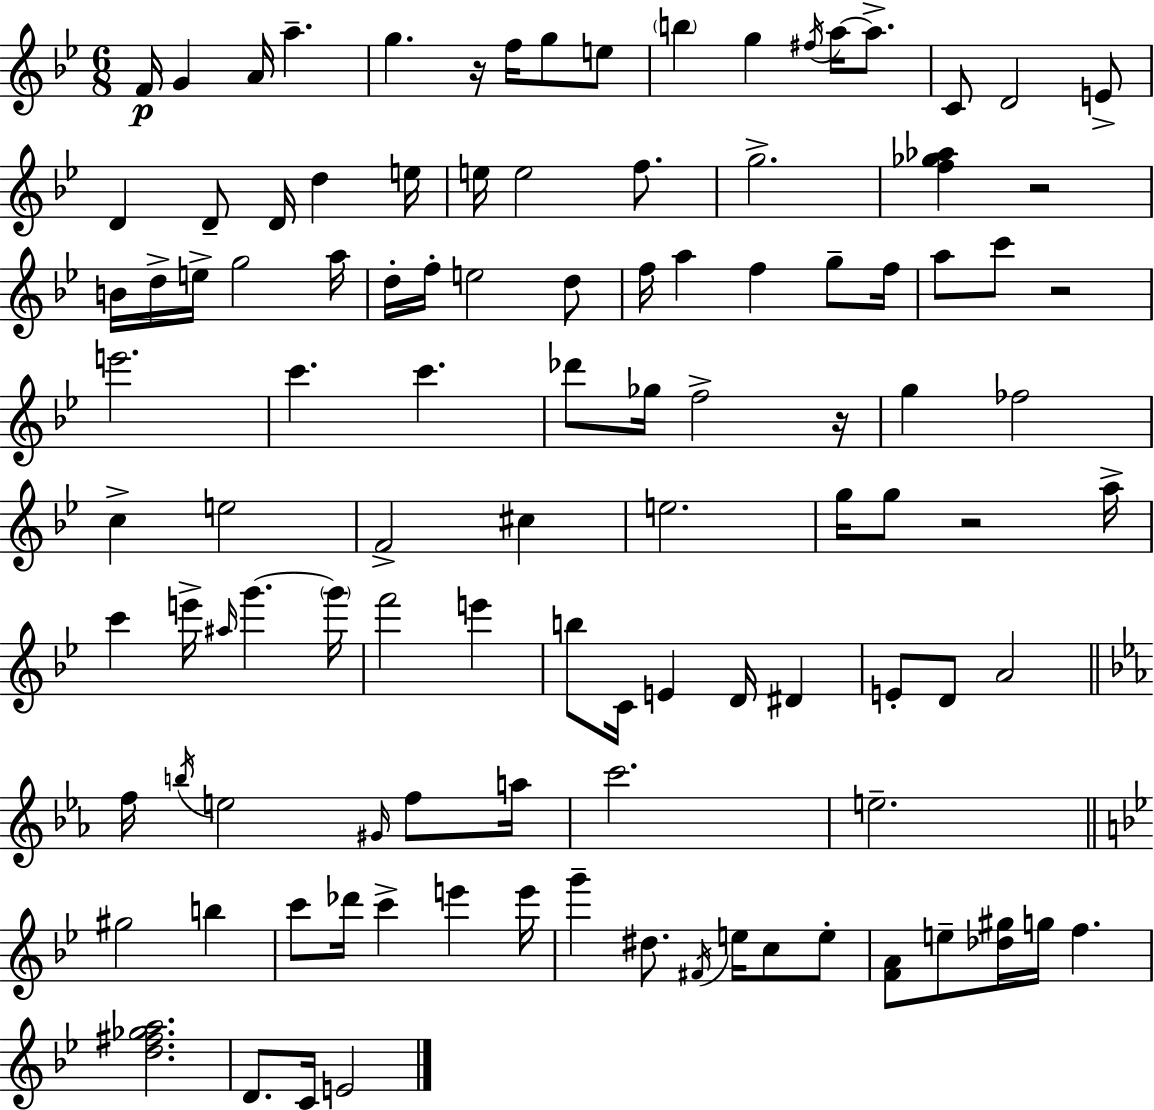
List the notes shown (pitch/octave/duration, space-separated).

F4/s G4/q A4/s A5/q. G5/q. R/s F5/s G5/e E5/e B5/q G5/q {F#5/s} A5/s A5/e. C4/e D4/h E4/e D4/q D4/e D4/s D5/q E5/s E5/s E5/h F5/e. G5/h. [F5,Gb5,Ab5]/q R/h B4/s D5/s E5/s G5/h A5/s D5/s F5/s E5/h D5/e F5/s A5/q F5/q G5/e F5/s A5/e C6/e R/h E6/h. C6/q. C6/q. Db6/e Gb5/s F5/h R/s G5/q Fb5/h C5/q E5/h F4/h C#5/q E5/h. G5/s G5/e R/h A5/s C6/q E6/s {A#5/s} G6/q. G6/s F6/h E6/q B5/e C4/s E4/q D4/s D#4/q E4/e D4/e A4/h F5/s {B5/s} E5/h {G#4/s} F5/e A5/s C6/h. E5/h. G#5/h B5/q C6/e Db6/s C6/q E6/q E6/s G6/q D#5/e. {F#4/s} E5/s C5/e E5/e [F4,A4]/e E5/e [Db5,G#5]/s G5/s F5/q. [D5,F#5,Gb5,A5]/h. D4/e. C4/s E4/h